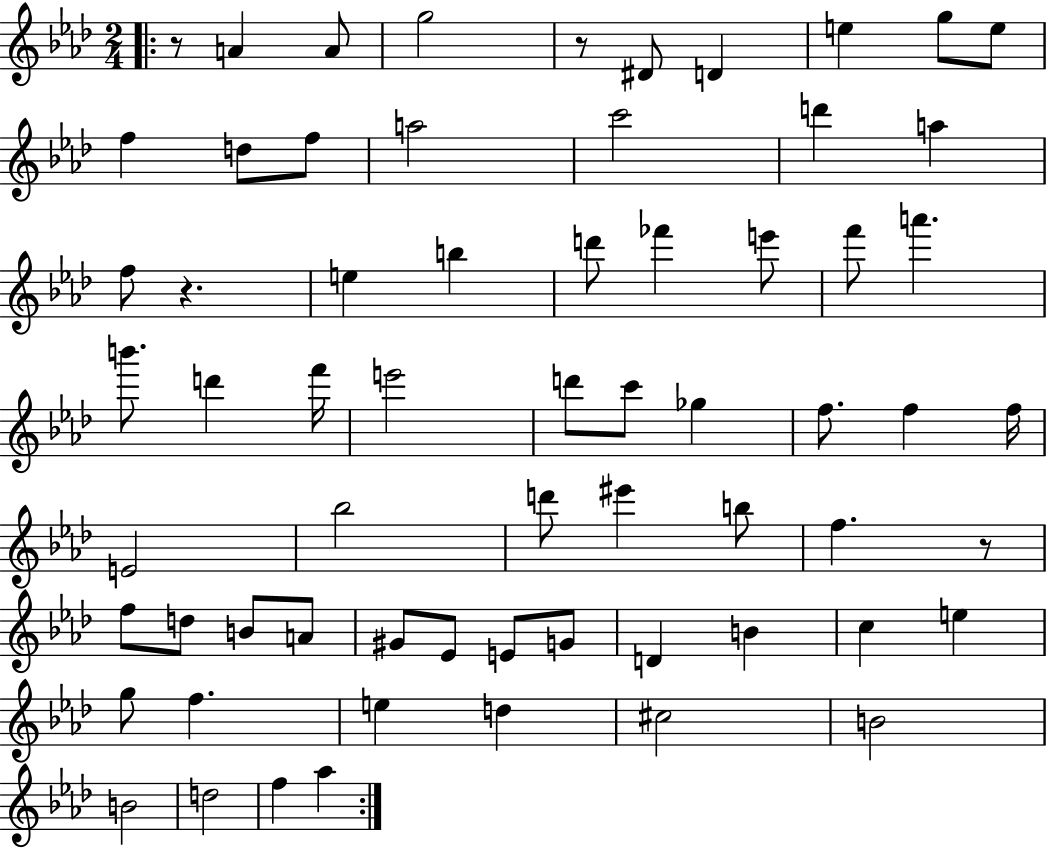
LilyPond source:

{
  \clef treble
  \numericTimeSignature
  \time 2/4
  \key aes \major
  \repeat volta 2 { \bar ".|:" r8 a'4 a'8 | g''2 | r8 dis'8 d'4 | e''4 g''8 e''8 | \break f''4 d''8 f''8 | a''2 | c'''2 | d'''4 a''4 | \break f''8 r4. | e''4 b''4 | d'''8 fes'''4 e'''8 | f'''8 a'''4. | \break b'''8. d'''4 f'''16 | e'''2 | d'''8 c'''8 ges''4 | f''8. f''4 f''16 | \break e'2 | bes''2 | d'''8 eis'''4 b''8 | f''4. r8 | \break f''8 d''8 b'8 a'8 | gis'8 ees'8 e'8 g'8 | d'4 b'4 | c''4 e''4 | \break g''8 f''4. | e''4 d''4 | cis''2 | b'2 | \break b'2 | d''2 | f''4 aes''4 | }
}